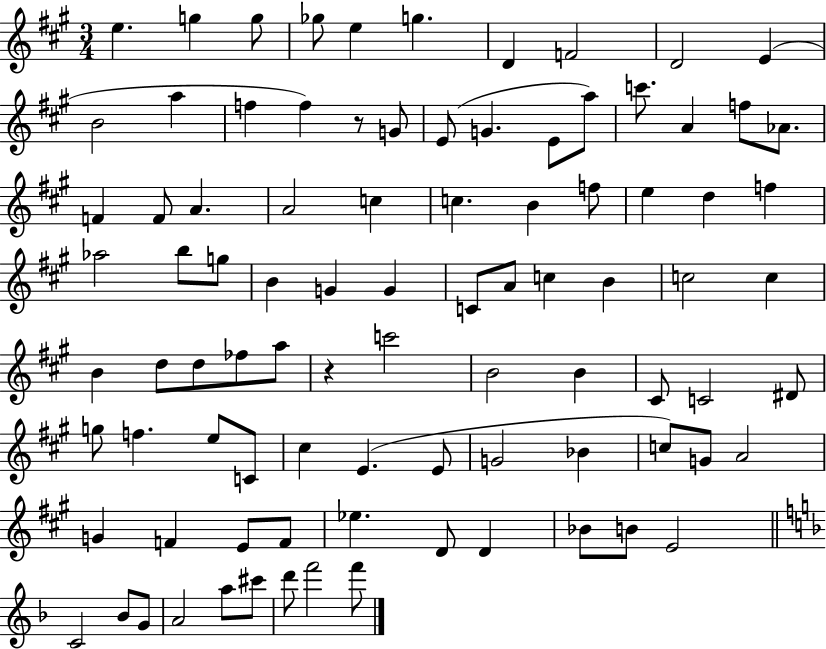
{
  \clef treble
  \numericTimeSignature
  \time 3/4
  \key a \major
  e''4. g''4 g''8 | ges''8 e''4 g''4. | d'4 f'2 | d'2 e'4( | \break b'2 a''4 | f''4 f''4) r8 g'8 | e'8( g'4. e'8 a''8) | c'''8. a'4 f''8 aes'8. | \break f'4 f'8 a'4. | a'2 c''4 | c''4. b'4 f''8 | e''4 d''4 f''4 | \break aes''2 b''8 g''8 | b'4 g'4 g'4 | c'8 a'8 c''4 b'4 | c''2 c''4 | \break b'4 d''8 d''8 fes''8 a''8 | r4 c'''2 | b'2 b'4 | cis'8 c'2 dis'8 | \break g''8 f''4. e''8 c'8 | cis''4 e'4.( e'8 | g'2 bes'4 | c''8) g'8 a'2 | \break g'4 f'4 e'8 f'8 | ees''4. d'8 d'4 | bes'8 b'8 e'2 | \bar "||" \break \key f \major c'2 bes'8 g'8 | a'2 a''8 cis'''8 | d'''8 f'''2 f'''8 | \bar "|."
}